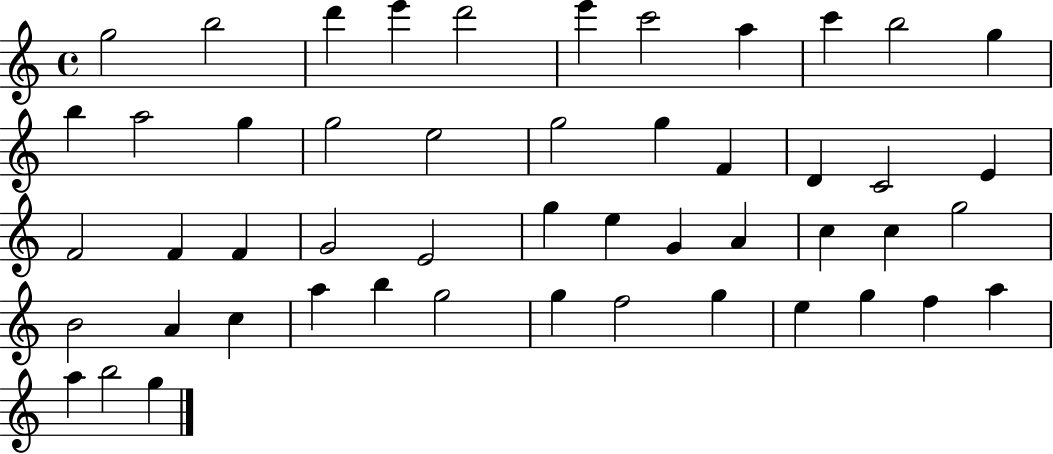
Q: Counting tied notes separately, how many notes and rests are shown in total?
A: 50